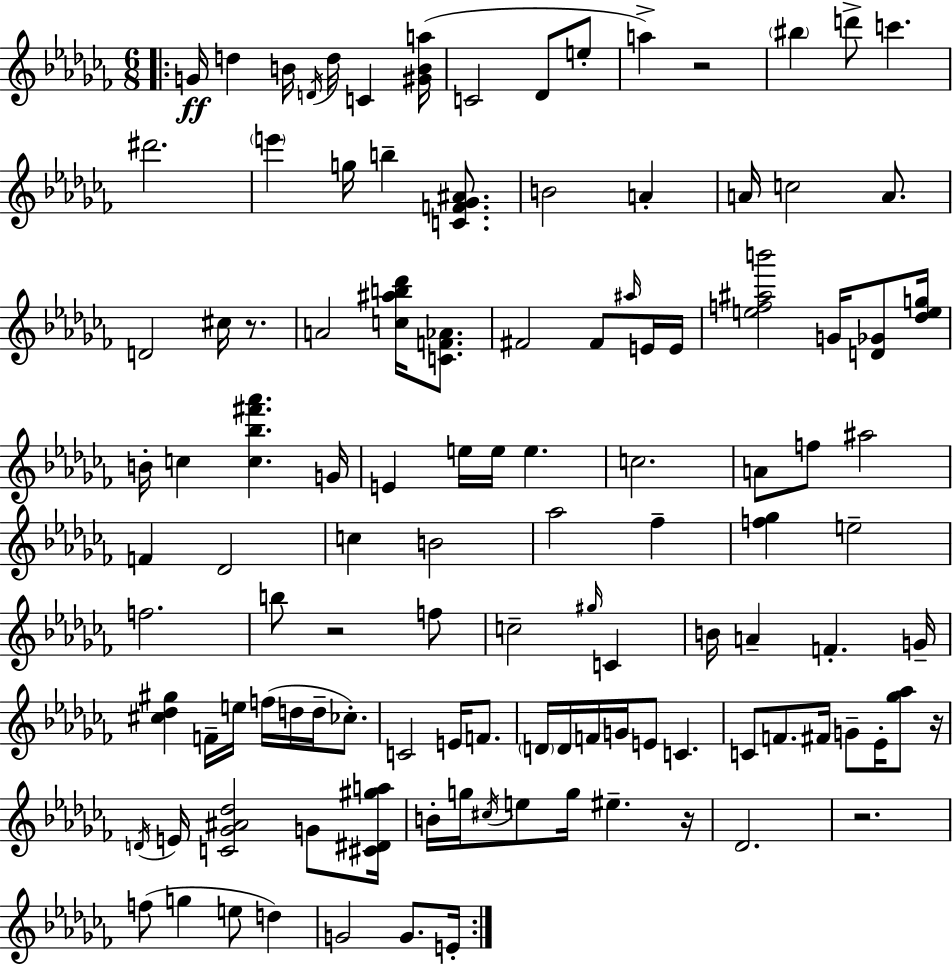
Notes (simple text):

G4/s D5/q B4/s {D4/s} D5/s C4/q [G#4,B4,A5]/s C4/h Db4/e E5/e A5/q R/h B#5/q D6/e C6/q. D#6/h. E6/q G5/s B5/q [C4,F4,Gb4,A#4]/e. B4/h A4/q A4/s C5/h A4/e. D4/h C#5/s R/e. A4/h [C5,A#5,B5,Db6]/s [C4,F4,Ab4]/e. F#4/h F#4/e {A#5/s} E4/s E4/s [E5,F5,A#5,B6]/h G4/s [D4,Gb4]/e [Db5,E5,G5]/s B4/s C5/q [C5,Bb5,F#6,Ab6]/q. G4/s E4/q E5/s E5/s E5/q. C5/h. A4/e F5/e A#5/h F4/q Db4/h C5/q B4/h Ab5/h Fb5/q [F5,Gb5]/q E5/h F5/h. B5/e R/h F5/e C5/h {G#5/s} C4/q B4/s A4/q F4/q. G4/s [C#5,Db5,G#5]/q F4/s E5/s F5/s D5/s D5/s Cb5/e. C4/h E4/s F4/e. D4/s D4/s F4/s G4/s E4/e C4/q. C4/e F4/e. F#4/s G4/e Eb4/s [Gb5,Ab5]/e R/s {D4/s} E4/s [C4,Gb4,A#4,Db5]/h G4/e [C#4,D#4,G#5,A5]/s B4/s G5/s {C#5/s} E5/e G5/s E#5/q. R/s Db4/h. R/h. F5/e G5/q E5/e D5/q G4/h G4/e. E4/s